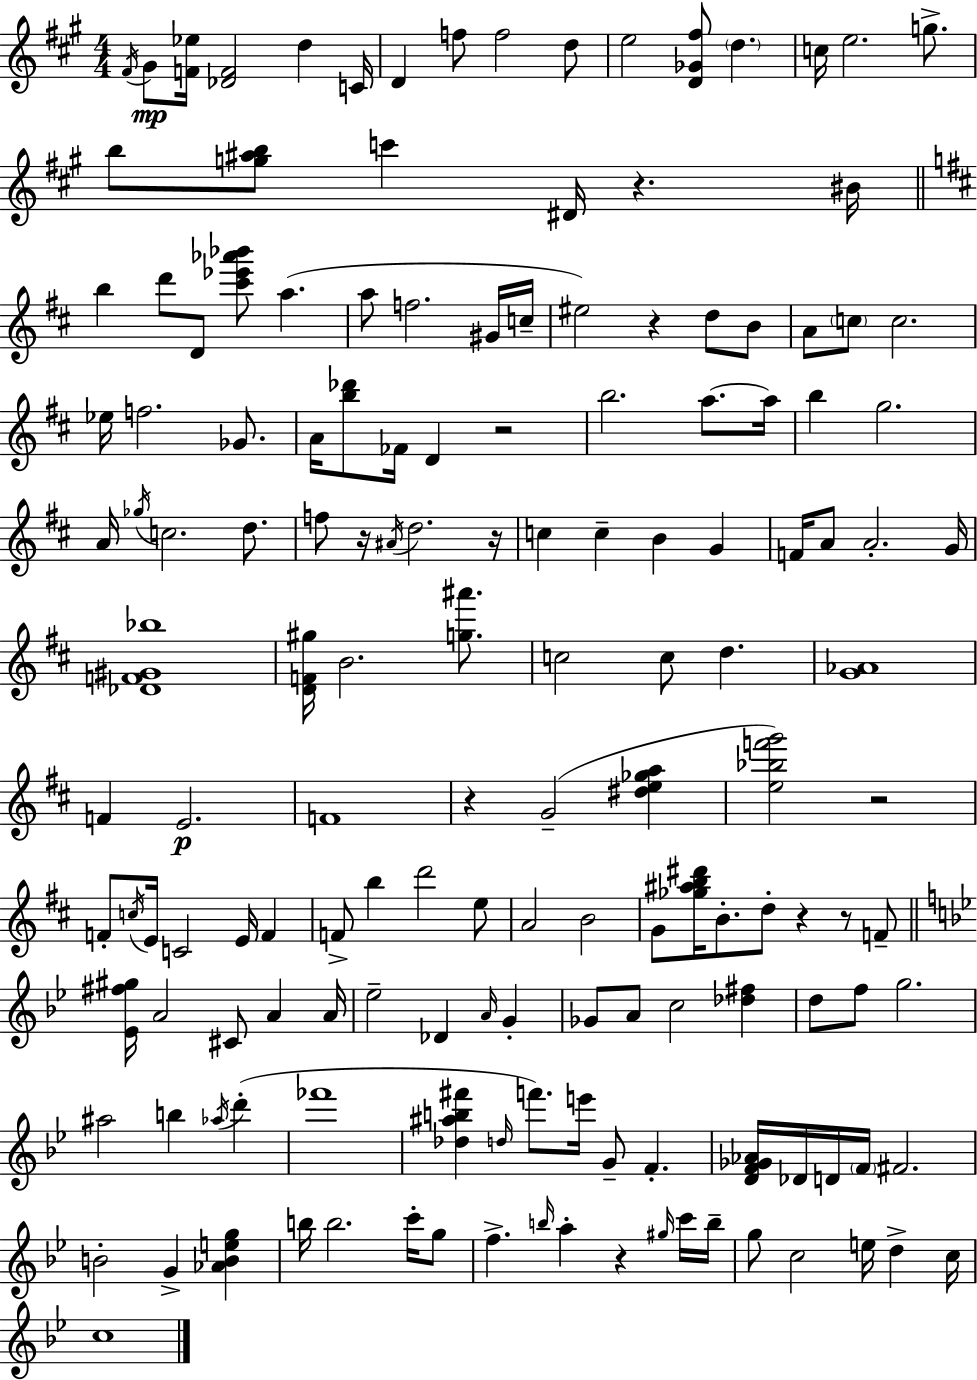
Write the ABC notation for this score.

X:1
T:
M:4/4
L:1/8
K:A
{/F/2} !mp!G [=F_e]/2 [_D=F]4 =d2 =C/2 | D2 =f =f4 d | e4 [D_Gf] d3 | =c/2 e6 !accent!=g3/2 |
b [=g^ab] =c'2 ^D/2 z3 ^B/2 ||
K:D
b2 d' D [c'_e'_a'_b'] (=a3 | a =f6 ^G/2 !tenuto!=c/2 | ^e4) z2 d B | A =c =c6 |
_e/2 =f6 _G3/2 | A/2 [b_d'] _F/2 =D2 z4 | b6 a3/2- a/2 | b2 g6 |
A/2 {/_g/2} =c6 d3/2 | =f z/2 {/^A/2} d6 z/2 | =c2 !tenuto!=c2 B2 G2 | =F/2 A .A6 G/2 |
[_D=F^G_b]8 | [D=F^g]/2 B6 [=g^a']3/2 | =c4 =c d3 | [G_A]8 |
=F2 !p!E6 | =F8 | z2 (!tenuto!G4 [^de_ga]2 | [e_b=f'g']4) z4 |
.=F {/=c/2} E/2 =C4 E/2 =F2 | !accent!=F b2 d'4 e | A4 B4 | G [_g^ab^d']/2 .B3/2 .=d z2 z !tenuto!=F ||
K:Bb
[E^f^g]/2 A4 ^C A2 A/2 | !tenuto!e4 _D2 {A/2} .G2 | _G A c4 [_d^f]2 | d f g6 |
^a4 =b2 {/_a/2} (.d'2 | _f'8 | [_d^a=b^f']2 {=d/2} =f'3/2) =e'/2 !tenuto!G .=F3 | [DF_G_A]/2 _D/2 =D/2 F/2 ^F6 |
.=B4 !accent!G2 [_A=B=eg]2 | =b/2 =b6 .c'/2 g | !accent!f3 {=b/2} .a2 z2 {^g/2} c'/2 !tenuto!=b/2 | g c4 =e/2 !accent!d2 c/2 |
c8 |]